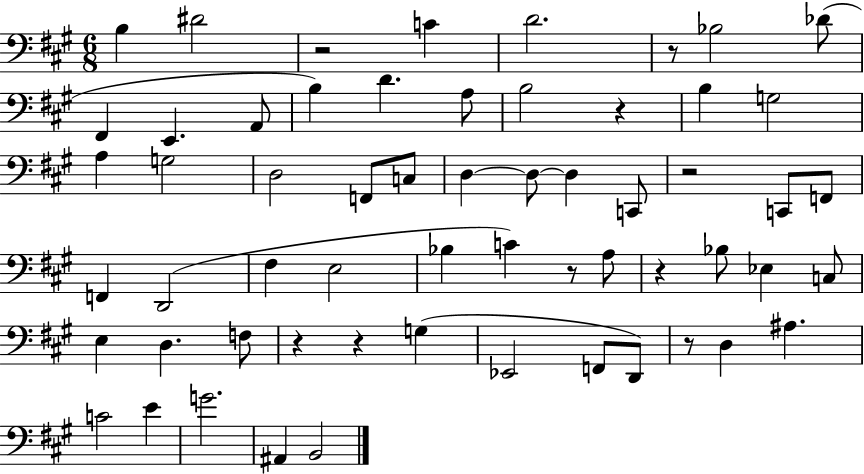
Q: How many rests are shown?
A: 9